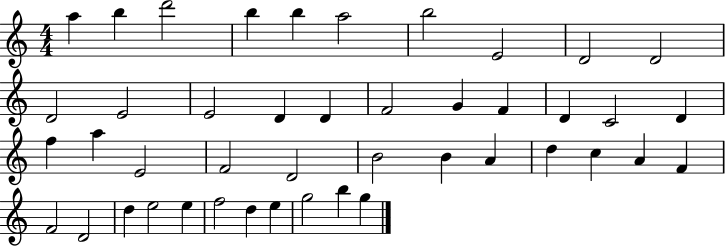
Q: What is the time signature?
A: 4/4